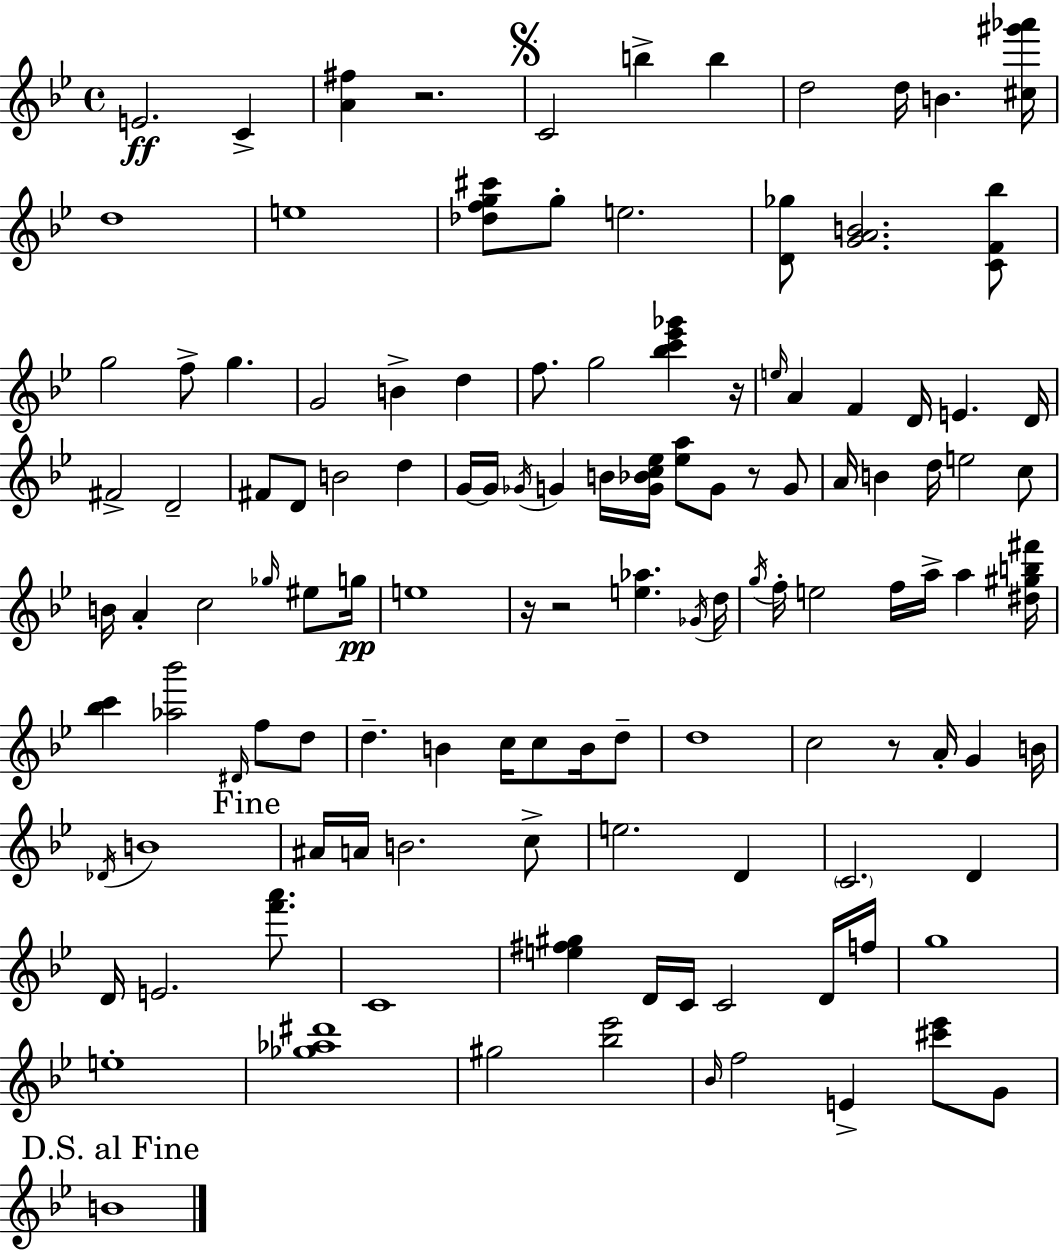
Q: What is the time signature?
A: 4/4